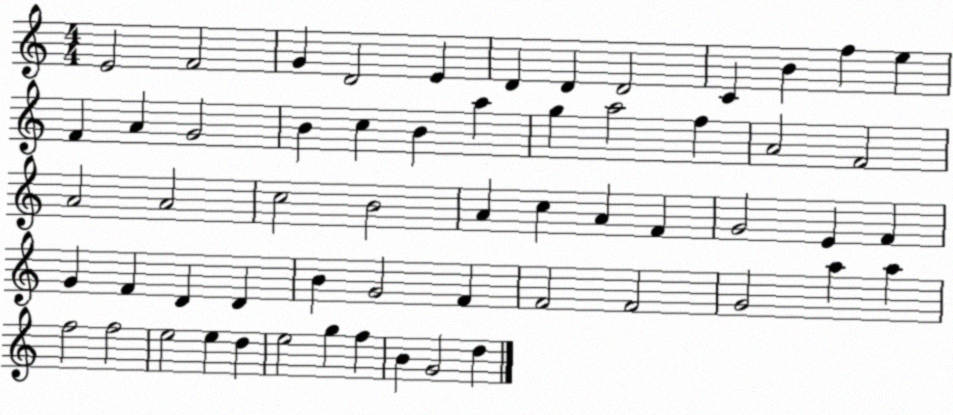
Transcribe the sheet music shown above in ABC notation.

X:1
T:
M:4/4
L:1/8
K:C
E4 F4 | G2 D4 E2 | D2 D2 D4 | C2 B2 f2 e2 |
F2 A2 G4 | B2 c2 B2 a2 | g2 a4 f2 | A4 F4 |
A4 A4 | c4 B4 | A2 c2 A2 F2 | G4 E2 F2 |
G2 F2 D2 D2 | B2 G4 F2 | F4 F4 | G4 a2 a2 |
f4 f4 | e4 e2 d2 | e4 g2 f2 | B2 G4 d2 |]